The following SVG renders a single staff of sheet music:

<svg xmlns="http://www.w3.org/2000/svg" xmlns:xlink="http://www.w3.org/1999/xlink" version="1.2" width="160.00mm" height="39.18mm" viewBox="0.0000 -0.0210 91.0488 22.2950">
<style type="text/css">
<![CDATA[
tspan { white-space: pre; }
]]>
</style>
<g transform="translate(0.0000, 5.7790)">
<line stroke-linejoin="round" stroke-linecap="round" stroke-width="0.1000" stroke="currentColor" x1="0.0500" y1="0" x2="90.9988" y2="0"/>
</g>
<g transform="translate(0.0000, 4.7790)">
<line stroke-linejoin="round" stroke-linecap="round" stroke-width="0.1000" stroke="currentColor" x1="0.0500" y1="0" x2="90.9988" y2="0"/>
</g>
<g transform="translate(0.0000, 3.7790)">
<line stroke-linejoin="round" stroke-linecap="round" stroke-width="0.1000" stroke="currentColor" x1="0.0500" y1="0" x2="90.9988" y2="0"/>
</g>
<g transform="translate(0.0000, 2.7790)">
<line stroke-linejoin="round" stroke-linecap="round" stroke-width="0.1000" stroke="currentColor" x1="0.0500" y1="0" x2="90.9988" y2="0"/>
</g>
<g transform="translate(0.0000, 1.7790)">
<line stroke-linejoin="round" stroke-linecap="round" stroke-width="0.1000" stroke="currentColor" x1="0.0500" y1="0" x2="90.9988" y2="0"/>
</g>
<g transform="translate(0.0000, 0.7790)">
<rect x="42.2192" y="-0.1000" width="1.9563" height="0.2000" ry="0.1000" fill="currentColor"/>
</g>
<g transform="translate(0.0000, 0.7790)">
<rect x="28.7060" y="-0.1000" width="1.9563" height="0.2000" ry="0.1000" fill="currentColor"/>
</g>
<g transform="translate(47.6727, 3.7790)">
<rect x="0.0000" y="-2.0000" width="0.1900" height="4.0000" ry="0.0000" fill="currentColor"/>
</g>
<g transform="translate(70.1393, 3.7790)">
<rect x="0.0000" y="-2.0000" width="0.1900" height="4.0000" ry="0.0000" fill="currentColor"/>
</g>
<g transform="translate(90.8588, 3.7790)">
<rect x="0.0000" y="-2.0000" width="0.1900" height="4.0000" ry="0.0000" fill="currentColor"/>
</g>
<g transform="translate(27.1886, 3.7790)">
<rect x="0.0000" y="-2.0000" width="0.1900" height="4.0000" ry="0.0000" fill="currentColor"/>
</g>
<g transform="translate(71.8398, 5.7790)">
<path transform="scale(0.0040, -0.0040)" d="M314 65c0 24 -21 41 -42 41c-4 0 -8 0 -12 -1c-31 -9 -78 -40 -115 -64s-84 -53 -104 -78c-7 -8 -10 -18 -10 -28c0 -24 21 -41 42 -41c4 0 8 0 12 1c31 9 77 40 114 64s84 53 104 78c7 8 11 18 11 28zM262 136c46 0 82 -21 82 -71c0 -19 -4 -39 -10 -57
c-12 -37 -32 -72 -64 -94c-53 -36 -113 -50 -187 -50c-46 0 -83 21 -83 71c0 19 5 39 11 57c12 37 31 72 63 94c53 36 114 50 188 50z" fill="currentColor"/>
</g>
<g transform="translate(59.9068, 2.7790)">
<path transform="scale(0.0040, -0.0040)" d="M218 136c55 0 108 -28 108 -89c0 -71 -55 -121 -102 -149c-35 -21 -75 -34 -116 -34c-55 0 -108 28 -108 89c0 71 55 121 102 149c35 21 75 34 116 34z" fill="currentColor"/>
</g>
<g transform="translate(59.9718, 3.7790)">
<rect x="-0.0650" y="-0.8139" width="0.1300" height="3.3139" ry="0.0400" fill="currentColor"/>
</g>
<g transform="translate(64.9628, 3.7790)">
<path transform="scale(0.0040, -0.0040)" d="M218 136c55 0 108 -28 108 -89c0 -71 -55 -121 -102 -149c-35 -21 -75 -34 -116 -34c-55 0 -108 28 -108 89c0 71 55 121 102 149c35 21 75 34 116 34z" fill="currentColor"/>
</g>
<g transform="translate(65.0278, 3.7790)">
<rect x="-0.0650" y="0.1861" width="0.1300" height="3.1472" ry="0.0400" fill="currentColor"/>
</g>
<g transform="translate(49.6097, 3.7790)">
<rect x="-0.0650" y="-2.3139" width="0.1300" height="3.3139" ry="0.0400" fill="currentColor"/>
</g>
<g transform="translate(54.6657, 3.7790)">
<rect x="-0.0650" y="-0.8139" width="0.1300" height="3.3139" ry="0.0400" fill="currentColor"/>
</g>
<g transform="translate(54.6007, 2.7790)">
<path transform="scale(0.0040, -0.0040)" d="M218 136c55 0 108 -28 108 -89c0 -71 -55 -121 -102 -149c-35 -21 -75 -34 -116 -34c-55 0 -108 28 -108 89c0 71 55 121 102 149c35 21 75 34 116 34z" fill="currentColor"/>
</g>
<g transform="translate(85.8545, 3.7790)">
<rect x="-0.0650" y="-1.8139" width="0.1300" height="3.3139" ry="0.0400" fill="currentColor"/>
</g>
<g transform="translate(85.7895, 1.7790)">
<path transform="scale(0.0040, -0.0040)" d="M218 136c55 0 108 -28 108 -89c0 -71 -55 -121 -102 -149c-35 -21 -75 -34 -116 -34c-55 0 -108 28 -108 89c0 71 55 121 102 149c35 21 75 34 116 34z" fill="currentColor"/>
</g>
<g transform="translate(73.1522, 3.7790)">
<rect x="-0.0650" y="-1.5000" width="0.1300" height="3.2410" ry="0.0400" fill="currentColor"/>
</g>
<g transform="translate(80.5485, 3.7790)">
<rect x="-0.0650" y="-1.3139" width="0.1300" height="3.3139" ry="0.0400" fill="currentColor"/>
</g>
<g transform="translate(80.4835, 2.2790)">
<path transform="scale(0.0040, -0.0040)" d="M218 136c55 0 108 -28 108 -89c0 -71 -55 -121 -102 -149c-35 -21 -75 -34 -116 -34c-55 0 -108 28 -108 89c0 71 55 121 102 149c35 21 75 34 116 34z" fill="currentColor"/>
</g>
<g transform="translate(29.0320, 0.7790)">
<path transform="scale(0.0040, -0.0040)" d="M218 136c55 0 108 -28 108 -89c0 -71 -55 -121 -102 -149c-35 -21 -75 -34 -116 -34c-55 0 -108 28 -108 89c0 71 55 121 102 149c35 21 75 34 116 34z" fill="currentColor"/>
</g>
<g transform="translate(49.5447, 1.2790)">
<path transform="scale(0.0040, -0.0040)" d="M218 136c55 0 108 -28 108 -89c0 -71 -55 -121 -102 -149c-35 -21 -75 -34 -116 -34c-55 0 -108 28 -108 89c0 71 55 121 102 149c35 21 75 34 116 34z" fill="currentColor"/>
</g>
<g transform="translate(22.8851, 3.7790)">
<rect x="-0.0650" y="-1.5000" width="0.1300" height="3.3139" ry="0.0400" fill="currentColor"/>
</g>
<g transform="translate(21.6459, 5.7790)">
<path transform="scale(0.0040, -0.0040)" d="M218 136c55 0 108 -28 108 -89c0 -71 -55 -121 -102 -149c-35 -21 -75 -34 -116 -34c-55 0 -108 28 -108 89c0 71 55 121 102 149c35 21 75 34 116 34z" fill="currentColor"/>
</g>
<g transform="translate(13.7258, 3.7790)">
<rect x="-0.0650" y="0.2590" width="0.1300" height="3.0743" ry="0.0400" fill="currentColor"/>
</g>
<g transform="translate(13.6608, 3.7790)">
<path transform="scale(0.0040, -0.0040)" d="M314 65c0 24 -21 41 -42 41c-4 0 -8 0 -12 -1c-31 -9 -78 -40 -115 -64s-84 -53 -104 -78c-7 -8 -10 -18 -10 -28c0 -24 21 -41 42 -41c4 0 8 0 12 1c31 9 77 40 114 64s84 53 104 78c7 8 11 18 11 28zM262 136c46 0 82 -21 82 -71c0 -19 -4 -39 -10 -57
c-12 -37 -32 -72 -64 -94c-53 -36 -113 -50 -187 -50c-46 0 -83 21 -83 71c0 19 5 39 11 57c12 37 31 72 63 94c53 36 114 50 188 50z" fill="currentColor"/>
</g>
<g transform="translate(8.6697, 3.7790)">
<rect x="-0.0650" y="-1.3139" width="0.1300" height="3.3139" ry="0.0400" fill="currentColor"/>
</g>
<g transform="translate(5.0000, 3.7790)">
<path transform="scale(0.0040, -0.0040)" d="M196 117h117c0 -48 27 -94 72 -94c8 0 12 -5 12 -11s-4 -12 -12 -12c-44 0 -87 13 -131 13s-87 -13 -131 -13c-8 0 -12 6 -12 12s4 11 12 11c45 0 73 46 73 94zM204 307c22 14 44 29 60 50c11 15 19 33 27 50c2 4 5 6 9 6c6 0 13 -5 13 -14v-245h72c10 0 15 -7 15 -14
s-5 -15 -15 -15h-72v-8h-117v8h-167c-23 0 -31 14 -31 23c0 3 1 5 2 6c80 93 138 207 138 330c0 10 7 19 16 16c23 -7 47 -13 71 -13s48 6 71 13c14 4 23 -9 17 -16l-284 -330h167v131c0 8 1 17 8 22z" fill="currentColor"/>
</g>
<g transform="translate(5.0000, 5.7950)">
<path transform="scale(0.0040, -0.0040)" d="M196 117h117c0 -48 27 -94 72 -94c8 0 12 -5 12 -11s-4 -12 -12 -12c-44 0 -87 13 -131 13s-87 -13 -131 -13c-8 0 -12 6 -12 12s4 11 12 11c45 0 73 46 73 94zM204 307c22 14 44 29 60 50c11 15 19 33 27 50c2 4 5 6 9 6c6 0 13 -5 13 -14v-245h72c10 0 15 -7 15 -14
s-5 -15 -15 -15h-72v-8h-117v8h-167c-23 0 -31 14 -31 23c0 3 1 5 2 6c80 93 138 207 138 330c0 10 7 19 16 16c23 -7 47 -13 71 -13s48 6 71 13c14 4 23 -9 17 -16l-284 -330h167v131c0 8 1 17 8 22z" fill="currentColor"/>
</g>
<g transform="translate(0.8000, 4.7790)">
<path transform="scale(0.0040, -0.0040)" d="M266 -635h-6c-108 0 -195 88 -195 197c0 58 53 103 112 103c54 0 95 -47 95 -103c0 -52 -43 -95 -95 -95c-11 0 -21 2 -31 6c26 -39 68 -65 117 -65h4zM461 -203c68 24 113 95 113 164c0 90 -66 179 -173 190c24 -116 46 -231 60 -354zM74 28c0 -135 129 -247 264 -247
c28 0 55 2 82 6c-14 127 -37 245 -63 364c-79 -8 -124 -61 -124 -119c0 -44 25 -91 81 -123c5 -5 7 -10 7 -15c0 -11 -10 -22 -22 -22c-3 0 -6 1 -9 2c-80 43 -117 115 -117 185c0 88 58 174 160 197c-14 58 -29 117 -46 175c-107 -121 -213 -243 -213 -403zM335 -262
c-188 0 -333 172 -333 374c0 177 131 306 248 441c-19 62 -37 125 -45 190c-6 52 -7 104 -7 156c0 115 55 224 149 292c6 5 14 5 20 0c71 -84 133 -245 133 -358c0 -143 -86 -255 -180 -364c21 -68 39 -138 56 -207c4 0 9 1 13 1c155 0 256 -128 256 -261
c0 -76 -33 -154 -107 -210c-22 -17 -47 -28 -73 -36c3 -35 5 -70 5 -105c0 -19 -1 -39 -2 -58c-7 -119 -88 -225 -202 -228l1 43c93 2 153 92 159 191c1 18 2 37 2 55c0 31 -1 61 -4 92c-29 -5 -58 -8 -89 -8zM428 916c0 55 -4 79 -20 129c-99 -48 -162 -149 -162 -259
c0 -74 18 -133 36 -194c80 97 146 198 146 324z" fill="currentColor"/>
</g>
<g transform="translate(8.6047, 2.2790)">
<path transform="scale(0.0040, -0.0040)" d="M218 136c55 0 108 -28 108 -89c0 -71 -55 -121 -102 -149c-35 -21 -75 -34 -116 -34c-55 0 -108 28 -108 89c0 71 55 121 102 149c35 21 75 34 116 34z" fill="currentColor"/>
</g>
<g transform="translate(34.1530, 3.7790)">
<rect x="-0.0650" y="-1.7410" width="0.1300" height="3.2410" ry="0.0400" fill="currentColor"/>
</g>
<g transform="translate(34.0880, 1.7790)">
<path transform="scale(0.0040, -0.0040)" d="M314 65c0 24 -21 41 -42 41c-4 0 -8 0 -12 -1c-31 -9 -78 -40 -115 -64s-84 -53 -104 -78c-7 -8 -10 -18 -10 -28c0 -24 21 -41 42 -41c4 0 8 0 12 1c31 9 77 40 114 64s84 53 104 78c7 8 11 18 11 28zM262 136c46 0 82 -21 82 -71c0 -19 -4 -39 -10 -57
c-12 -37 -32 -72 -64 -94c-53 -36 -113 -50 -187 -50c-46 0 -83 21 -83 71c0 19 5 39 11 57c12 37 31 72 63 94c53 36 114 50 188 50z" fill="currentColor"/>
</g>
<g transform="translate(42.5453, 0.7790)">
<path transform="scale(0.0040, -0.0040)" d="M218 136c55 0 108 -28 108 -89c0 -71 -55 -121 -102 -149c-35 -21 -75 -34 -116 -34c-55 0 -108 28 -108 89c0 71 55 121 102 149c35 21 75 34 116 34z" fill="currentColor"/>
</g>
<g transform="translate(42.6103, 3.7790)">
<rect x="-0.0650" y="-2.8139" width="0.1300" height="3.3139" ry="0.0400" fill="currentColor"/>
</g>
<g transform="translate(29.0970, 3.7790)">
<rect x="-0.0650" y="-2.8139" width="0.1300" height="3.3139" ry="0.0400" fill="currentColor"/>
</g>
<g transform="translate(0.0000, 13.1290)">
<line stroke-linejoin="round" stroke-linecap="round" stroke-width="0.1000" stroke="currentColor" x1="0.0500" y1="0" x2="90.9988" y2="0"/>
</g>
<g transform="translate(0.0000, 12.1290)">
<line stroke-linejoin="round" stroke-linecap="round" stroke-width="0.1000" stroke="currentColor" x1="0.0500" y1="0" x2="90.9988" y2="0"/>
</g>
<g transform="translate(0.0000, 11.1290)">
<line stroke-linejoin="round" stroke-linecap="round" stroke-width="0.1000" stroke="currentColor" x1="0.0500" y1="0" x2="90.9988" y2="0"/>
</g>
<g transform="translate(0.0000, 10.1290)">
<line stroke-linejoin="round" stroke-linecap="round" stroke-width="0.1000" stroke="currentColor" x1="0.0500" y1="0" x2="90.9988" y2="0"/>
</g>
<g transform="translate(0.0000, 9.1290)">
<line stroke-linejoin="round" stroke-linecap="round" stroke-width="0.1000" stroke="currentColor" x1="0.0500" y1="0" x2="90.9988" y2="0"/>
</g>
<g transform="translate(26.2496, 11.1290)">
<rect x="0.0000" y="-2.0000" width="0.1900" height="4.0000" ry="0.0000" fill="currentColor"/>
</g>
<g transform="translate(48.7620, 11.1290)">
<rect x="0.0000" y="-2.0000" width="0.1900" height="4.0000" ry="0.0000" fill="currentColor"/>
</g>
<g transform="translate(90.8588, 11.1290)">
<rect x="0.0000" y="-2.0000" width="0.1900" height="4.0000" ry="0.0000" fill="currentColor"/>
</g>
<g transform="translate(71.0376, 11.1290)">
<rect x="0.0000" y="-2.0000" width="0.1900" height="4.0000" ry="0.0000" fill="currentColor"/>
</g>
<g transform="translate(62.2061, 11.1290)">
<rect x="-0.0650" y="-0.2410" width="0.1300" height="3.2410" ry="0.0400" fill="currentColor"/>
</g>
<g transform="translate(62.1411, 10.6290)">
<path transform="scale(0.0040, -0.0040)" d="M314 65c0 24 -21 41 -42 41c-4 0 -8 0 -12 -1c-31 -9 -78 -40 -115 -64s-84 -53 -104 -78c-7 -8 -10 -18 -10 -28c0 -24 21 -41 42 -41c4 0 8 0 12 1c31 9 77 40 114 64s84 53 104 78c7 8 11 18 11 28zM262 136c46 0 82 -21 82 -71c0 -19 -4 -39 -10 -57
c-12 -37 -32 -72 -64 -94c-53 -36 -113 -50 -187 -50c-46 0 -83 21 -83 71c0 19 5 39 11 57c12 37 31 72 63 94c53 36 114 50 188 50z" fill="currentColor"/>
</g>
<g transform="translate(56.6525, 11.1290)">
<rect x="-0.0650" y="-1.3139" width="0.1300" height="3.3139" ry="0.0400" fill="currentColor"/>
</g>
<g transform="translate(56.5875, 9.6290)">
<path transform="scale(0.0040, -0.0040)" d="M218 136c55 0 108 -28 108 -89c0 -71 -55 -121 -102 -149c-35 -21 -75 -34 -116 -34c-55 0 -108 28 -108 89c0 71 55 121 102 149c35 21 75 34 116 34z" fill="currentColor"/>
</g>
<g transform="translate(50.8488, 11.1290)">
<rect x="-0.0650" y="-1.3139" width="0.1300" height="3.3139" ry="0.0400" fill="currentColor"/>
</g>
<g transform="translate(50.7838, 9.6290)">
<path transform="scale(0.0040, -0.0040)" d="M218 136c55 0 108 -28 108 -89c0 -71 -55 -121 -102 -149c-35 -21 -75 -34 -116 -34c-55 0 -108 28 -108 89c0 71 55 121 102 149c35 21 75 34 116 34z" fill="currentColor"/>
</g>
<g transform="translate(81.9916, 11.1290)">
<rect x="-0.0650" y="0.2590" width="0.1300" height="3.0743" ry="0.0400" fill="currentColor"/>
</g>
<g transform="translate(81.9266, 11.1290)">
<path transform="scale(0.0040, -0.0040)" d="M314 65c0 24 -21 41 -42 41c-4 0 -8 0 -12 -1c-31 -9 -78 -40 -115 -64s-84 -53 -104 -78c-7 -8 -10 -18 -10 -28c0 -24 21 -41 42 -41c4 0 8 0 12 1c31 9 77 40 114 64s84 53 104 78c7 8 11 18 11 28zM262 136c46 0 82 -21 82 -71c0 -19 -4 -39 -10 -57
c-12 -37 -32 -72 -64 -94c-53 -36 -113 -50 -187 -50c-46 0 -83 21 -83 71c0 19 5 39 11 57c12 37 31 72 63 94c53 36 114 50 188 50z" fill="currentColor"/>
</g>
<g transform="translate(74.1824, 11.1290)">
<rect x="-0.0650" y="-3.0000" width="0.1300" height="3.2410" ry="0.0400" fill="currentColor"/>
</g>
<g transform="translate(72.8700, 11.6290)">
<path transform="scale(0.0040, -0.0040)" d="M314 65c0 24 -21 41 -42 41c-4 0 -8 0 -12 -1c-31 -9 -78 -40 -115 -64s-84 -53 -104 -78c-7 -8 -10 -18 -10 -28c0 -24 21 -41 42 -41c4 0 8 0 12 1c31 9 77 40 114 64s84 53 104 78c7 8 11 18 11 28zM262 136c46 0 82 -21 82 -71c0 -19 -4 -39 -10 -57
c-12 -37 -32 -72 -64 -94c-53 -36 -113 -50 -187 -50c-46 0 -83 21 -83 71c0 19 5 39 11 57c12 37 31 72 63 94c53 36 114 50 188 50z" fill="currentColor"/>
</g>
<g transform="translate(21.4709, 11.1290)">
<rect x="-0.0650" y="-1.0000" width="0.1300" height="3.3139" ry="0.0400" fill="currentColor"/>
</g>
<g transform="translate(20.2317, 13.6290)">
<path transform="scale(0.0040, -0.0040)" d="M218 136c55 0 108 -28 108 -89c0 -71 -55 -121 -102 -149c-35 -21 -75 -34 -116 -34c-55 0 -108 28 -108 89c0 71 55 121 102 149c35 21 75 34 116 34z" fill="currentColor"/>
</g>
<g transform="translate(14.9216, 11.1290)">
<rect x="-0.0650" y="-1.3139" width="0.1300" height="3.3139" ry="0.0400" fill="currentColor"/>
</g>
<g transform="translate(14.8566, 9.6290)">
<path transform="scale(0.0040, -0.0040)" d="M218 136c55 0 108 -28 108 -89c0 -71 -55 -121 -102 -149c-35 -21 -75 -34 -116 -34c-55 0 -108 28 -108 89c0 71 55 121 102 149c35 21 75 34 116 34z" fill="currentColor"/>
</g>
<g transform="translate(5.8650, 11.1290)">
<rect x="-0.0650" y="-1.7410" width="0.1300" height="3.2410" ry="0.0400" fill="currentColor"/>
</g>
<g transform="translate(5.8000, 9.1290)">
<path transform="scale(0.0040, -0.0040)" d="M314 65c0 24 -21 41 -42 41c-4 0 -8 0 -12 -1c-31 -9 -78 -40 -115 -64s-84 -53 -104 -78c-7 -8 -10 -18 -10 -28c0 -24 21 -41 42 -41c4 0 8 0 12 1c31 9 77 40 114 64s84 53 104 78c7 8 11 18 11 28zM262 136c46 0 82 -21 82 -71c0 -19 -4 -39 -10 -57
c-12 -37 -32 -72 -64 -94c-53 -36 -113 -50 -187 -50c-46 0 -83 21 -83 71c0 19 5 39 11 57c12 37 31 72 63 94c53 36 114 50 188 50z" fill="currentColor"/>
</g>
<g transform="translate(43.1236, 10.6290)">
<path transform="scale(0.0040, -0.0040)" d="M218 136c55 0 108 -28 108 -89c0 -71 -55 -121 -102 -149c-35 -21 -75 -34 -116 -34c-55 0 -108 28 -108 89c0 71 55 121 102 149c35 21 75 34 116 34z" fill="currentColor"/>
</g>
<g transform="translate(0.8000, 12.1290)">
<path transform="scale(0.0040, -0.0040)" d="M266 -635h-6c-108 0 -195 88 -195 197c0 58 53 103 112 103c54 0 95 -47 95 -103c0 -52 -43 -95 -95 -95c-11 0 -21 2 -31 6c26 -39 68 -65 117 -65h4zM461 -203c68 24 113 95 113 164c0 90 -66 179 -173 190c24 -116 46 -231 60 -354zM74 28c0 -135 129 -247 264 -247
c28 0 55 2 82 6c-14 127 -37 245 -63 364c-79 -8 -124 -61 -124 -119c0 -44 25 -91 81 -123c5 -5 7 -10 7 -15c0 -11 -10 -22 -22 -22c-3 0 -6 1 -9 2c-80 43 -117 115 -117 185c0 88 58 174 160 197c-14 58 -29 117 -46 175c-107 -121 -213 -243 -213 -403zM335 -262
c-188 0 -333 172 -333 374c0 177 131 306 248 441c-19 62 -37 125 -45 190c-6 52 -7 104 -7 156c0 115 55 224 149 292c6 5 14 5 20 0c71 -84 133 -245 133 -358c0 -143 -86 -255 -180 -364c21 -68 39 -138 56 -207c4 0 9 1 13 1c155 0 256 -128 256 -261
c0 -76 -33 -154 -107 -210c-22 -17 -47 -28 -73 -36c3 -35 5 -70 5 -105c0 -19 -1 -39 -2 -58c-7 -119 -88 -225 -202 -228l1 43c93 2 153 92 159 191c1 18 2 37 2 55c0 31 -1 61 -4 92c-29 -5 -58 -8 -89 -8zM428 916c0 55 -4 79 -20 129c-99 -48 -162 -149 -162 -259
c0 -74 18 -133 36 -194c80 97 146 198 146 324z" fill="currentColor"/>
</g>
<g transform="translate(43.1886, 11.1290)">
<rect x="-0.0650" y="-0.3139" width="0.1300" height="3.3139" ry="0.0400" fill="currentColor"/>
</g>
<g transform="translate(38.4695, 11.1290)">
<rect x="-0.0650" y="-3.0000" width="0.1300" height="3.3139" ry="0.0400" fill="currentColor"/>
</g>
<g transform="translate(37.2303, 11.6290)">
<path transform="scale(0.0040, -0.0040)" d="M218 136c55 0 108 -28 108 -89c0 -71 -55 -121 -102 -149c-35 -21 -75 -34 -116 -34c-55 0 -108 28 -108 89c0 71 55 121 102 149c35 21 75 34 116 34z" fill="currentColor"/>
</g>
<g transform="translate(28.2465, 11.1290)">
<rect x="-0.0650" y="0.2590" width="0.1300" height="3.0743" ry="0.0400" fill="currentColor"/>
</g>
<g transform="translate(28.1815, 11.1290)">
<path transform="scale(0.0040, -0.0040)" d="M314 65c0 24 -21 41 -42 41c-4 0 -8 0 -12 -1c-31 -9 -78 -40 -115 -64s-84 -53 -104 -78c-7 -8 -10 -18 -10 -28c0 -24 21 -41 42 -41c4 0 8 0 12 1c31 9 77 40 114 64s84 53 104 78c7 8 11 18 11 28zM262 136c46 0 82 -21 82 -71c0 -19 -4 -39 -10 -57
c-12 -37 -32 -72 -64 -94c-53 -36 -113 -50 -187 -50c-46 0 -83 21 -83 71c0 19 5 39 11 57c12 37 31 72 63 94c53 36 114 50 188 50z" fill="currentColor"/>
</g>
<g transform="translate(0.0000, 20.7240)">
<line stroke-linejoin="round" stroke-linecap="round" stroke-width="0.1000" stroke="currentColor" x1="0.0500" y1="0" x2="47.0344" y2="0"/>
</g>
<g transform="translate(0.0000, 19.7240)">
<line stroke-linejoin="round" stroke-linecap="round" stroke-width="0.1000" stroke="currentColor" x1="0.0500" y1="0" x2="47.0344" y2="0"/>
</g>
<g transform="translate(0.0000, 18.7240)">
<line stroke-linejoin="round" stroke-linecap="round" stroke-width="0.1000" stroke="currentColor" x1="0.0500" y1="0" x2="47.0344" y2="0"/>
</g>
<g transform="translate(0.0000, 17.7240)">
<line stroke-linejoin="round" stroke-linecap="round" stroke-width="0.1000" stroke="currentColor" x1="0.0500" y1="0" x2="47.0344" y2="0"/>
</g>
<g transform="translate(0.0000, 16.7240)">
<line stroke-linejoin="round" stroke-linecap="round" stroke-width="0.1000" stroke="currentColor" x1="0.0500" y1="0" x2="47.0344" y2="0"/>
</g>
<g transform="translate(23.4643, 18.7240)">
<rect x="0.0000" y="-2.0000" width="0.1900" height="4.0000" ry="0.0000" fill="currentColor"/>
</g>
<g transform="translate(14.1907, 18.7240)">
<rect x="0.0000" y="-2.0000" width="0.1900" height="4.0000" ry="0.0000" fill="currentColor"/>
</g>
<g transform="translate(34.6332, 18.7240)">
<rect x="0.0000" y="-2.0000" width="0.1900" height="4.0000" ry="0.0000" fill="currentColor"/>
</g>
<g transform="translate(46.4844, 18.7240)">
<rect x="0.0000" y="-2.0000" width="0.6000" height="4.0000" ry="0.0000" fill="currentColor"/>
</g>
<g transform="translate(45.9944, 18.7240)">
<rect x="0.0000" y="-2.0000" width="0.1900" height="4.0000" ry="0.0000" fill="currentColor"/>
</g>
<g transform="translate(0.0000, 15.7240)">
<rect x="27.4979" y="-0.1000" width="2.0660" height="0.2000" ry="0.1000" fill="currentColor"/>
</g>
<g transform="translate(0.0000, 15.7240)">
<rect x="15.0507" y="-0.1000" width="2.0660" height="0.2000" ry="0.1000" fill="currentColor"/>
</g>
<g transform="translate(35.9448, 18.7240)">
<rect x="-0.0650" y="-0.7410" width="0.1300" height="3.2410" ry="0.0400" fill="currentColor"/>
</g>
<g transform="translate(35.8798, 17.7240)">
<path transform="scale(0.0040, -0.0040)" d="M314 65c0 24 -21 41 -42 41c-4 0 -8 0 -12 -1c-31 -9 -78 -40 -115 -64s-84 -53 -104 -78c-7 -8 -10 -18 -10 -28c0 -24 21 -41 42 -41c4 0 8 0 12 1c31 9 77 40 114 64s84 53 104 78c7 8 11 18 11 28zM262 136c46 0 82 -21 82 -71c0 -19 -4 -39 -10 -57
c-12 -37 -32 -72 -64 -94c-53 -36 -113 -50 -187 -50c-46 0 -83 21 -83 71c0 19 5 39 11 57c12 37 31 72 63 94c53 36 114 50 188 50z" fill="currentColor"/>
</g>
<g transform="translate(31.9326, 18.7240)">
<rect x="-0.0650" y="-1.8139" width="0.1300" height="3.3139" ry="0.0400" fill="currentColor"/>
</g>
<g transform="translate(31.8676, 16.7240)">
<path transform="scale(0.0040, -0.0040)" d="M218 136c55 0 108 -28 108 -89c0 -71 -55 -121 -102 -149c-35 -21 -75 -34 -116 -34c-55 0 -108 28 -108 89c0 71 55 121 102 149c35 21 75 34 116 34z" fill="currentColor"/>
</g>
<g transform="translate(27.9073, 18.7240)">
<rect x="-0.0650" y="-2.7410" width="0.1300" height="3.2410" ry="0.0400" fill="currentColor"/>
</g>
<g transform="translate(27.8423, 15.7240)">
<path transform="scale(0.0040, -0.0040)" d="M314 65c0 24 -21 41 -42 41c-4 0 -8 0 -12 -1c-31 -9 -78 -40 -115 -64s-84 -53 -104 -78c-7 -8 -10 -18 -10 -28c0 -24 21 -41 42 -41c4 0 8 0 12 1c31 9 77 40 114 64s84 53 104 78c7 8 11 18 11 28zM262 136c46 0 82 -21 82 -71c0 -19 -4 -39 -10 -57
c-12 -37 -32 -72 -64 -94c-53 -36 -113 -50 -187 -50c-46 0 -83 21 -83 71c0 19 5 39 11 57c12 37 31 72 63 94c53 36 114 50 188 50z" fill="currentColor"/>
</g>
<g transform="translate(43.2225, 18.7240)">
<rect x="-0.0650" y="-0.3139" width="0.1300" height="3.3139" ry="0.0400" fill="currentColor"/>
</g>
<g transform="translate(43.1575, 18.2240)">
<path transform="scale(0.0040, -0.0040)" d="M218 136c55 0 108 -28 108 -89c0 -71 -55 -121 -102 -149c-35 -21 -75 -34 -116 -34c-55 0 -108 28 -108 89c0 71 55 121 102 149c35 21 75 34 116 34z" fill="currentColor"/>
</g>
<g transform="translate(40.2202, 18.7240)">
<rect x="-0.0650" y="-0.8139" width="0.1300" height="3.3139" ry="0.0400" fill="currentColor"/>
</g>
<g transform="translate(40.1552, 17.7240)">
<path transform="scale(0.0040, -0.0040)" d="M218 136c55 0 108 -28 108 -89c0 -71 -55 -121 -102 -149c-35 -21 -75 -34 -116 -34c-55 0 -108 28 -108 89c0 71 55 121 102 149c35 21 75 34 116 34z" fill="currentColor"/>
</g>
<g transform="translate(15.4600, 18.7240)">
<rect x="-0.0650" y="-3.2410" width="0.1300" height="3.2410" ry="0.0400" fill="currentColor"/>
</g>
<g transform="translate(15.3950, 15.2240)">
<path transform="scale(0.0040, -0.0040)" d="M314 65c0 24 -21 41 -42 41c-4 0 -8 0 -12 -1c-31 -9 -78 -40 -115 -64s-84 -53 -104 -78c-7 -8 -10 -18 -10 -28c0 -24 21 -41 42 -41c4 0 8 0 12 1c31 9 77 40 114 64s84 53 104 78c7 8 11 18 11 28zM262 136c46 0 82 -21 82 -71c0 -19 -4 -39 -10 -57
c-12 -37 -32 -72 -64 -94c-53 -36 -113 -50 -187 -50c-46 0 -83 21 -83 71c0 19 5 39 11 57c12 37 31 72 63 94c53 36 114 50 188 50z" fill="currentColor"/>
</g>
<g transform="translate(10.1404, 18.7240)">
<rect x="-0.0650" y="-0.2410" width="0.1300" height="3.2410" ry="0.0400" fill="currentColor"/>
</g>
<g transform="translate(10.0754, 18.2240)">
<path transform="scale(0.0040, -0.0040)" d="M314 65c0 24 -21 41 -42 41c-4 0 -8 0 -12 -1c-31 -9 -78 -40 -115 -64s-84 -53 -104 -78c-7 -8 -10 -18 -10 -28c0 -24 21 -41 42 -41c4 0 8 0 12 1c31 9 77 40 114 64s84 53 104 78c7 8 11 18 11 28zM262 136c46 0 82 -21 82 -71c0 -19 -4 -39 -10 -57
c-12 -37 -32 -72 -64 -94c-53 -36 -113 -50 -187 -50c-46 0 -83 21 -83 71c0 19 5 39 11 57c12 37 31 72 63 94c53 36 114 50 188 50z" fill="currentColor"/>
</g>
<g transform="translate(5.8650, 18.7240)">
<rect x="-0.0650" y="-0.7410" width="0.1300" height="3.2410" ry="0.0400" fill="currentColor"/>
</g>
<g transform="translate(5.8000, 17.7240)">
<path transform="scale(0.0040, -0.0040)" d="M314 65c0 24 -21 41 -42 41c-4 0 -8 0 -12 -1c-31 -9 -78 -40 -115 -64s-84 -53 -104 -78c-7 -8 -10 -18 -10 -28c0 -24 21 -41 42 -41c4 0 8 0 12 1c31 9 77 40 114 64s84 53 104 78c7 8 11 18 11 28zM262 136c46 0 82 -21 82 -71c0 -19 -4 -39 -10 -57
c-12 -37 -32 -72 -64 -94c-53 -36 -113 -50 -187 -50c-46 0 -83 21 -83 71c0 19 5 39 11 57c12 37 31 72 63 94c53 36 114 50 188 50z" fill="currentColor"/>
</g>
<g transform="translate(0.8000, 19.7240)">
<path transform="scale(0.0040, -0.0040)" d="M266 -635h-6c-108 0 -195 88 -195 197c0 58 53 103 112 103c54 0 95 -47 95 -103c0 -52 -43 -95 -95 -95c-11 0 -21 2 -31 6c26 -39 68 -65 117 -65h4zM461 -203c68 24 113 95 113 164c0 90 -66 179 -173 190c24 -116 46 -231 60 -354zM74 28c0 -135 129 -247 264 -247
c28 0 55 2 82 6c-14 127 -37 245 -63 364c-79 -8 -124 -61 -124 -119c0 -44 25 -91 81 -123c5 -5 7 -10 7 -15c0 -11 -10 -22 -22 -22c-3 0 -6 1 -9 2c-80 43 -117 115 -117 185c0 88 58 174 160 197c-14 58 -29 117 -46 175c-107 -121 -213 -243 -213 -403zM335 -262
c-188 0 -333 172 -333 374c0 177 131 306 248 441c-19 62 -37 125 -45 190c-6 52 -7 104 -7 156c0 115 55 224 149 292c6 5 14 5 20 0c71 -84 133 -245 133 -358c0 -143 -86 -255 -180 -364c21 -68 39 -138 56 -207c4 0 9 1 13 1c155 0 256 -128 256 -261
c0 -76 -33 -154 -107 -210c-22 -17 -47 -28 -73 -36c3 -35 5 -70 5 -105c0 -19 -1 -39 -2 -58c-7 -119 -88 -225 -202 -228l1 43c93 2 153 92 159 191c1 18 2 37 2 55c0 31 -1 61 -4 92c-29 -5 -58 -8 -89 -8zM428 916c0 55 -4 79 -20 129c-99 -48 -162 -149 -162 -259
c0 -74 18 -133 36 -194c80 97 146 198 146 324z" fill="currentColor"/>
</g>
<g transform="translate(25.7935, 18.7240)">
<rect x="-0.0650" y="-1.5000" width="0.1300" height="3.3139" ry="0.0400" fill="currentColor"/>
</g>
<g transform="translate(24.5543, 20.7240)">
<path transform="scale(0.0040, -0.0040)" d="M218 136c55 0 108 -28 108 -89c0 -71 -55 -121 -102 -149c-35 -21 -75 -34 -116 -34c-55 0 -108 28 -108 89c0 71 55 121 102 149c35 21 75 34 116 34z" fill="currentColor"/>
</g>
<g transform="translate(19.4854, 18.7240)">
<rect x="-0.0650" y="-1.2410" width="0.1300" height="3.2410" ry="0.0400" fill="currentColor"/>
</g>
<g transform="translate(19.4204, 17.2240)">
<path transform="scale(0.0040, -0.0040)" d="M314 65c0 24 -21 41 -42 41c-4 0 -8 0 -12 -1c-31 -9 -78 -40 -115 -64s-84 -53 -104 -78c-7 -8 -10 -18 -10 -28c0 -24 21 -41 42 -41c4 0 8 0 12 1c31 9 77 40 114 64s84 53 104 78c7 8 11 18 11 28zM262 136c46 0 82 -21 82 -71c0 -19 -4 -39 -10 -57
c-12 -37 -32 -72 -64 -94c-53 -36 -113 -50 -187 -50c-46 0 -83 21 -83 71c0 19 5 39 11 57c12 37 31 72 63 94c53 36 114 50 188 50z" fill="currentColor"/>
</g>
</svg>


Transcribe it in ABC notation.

X:1
T:
M:4/4
L:1/8
K:C
e2 B4 E2 | a2 f4 a2 | g2 d2 d2 B2 | E4 e2 f2 |
f4 e2 D2 | B4 A2 c2 | e2 e2 c4 | A4 B4 |
d4 c4 | b4 e4 | E2 a4 f2 | d4 d2 c2 |]